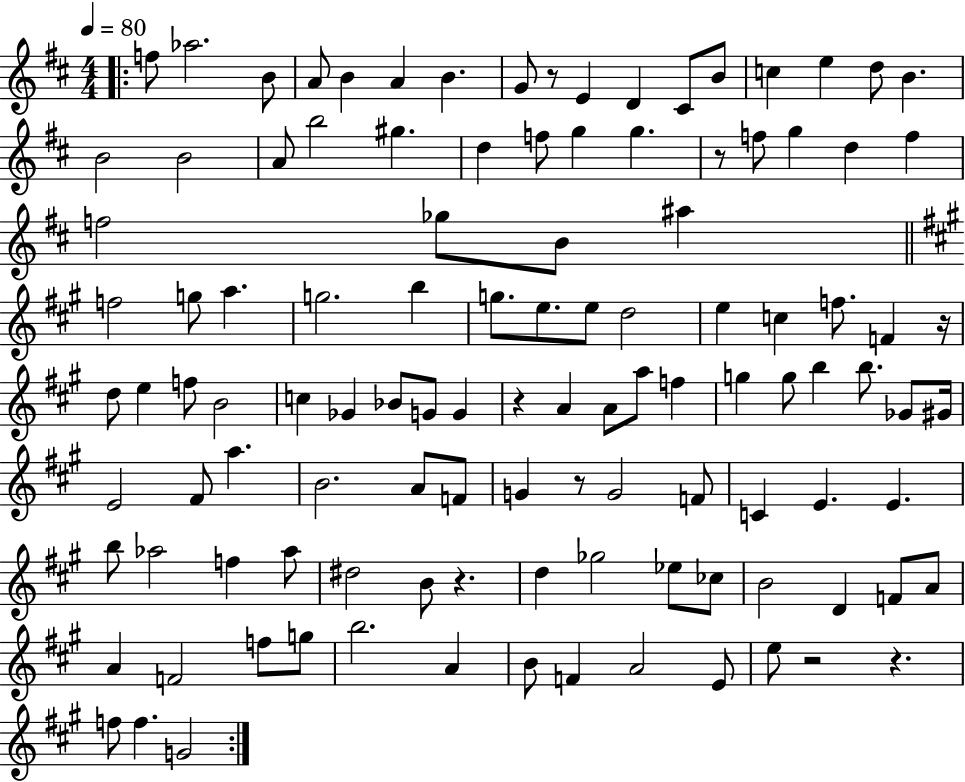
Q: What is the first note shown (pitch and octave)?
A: F5